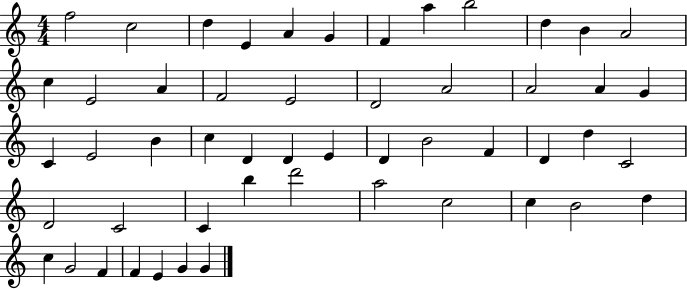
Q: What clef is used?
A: treble